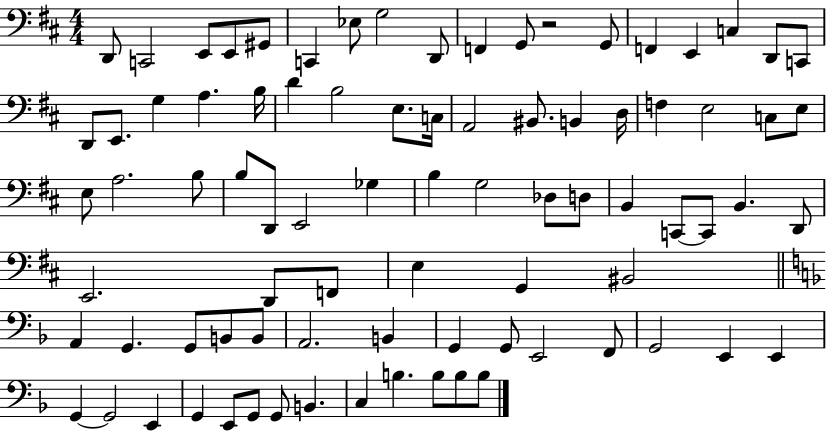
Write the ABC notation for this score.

X:1
T:
M:4/4
L:1/8
K:D clef=bass
D,, =C,,4 E,, E,, ^G,, | =C,,2 _E, G,4 D,, | =F,,2 G,, z4 G,, | =F,,2 E,,2 =C,2 D,, =C,, |
D,, E,,3/2 G,2 A,3 B,/2 | D2 B,4 E,3/2 =C,/2 | A,,4 ^B,,3/2 =B,,2 D,/2 | =F,2 E,4 =C, E, |
E, A,6 B, | B, D,, E,,4 _G,2 | B,2 G,4 _D, =D, | B,,2 =C,,- =C,, B,,3 D,, |
E,,6 D,, =F,, | E,2 G,,2 ^B,,4 ||
K:F clef=bass
A,,2 G,,3 G,, =B,, =B,, | A,,6 =B,,2 | G,,2 G,, E,,4 F,, | G,,4 E,,2 E,,2 |
G,,2- G,,4 E,,2 | G,,2 E,, G,, G,, =B,,3 | C,2 =B,3 =B, =B, =B, |]